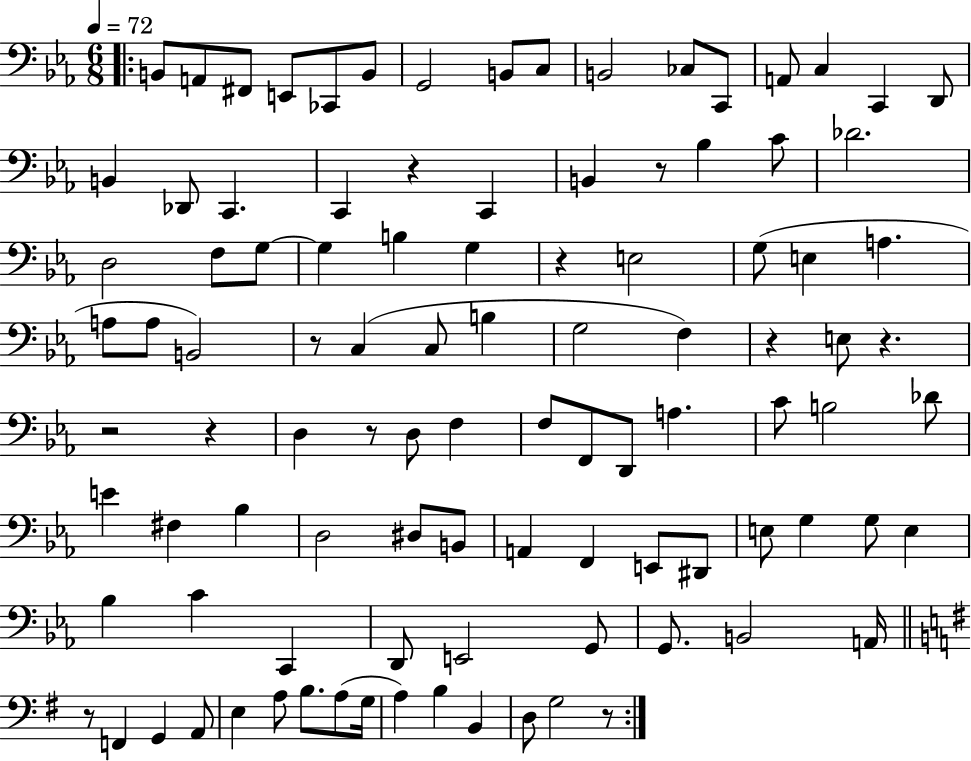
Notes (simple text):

B2/e A2/e F#2/e E2/e Cb2/e B2/e G2/h B2/e C3/e B2/h Cb3/e C2/e A2/e C3/q C2/q D2/e B2/q Db2/e C2/q. C2/q R/q C2/q B2/q R/e Bb3/q C4/e Db4/h. D3/h F3/e G3/e G3/q B3/q G3/q R/q E3/h G3/e E3/q A3/q. A3/e A3/e B2/h R/e C3/q C3/e B3/q G3/h F3/q R/q E3/e R/q. R/h R/q D3/q R/e D3/e F3/q F3/e F2/e D2/e A3/q. C4/e B3/h Db4/e E4/q F#3/q Bb3/q D3/h D#3/e B2/e A2/q F2/q E2/e D#2/e E3/e G3/q G3/e E3/q Bb3/q C4/q C2/q D2/e E2/h G2/e G2/e. B2/h A2/s R/e F2/q G2/q A2/e E3/q A3/e B3/e. A3/e G3/s A3/q B3/q B2/q D3/e G3/h R/e